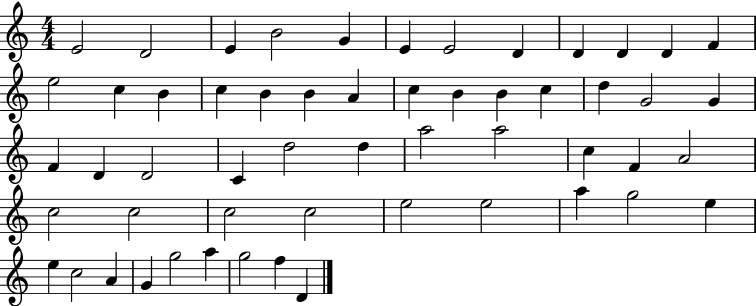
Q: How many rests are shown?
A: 0